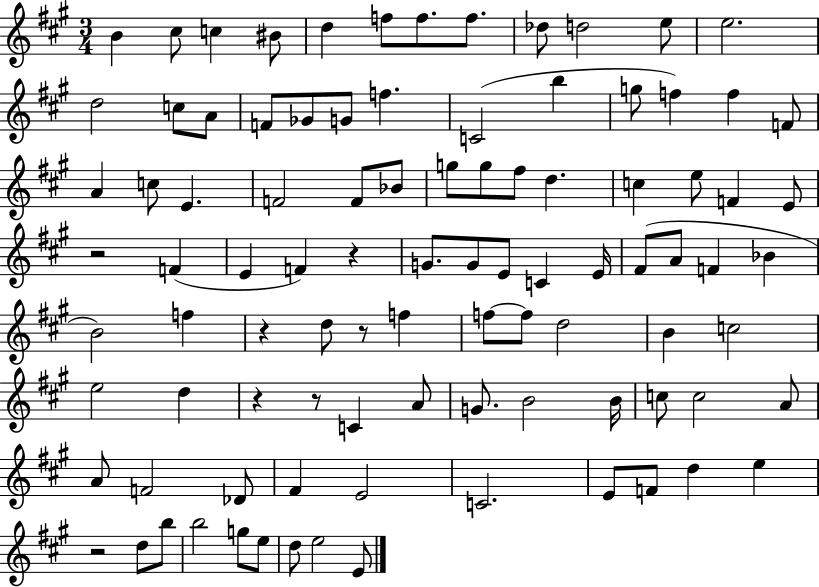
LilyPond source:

{
  \clef treble
  \numericTimeSignature
  \time 3/4
  \key a \major
  b'4 cis''8 c''4 bis'8 | d''4 f''8 f''8. f''8. | des''8 d''2 e''8 | e''2. | \break d''2 c''8 a'8 | f'8 ges'8 g'8 f''4. | c'2( b''4 | g''8 f''4) f''4 f'8 | \break a'4 c''8 e'4. | f'2 f'8 bes'8 | g''8 g''8 fis''8 d''4. | c''4 e''8 f'4 e'8 | \break r2 f'4( | e'4 f'4) r4 | g'8. g'8 e'8 c'4 e'16 | fis'8( a'8 f'4 bes'4 | \break b'2) f''4 | r4 d''8 r8 f''4 | f''8~ f''8 d''2 | b'4 c''2 | \break e''2 d''4 | r4 r8 c'4 a'8 | g'8. b'2 b'16 | c''8 c''2 a'8 | \break a'8 f'2 des'8 | fis'4 e'2 | c'2. | e'8 f'8 d''4 e''4 | \break r2 d''8 b''8 | b''2 g''8 e''8 | d''8 e''2 e'8 | \bar "|."
}